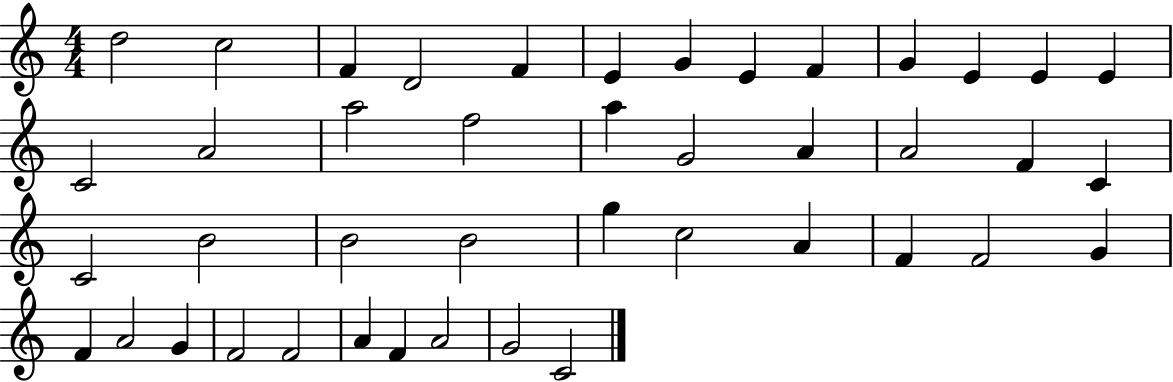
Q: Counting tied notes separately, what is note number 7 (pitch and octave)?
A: G4